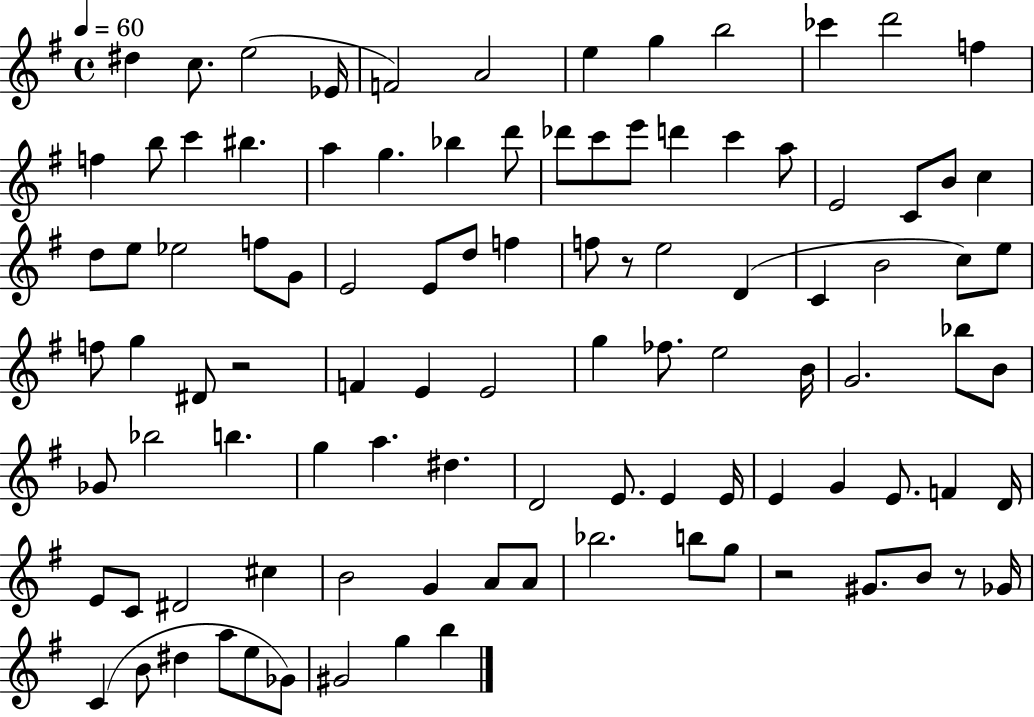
{
  \clef treble
  \time 4/4
  \defaultTimeSignature
  \key g \major
  \tempo 4 = 60
  dis''4 c''8. e''2( ees'16 | f'2) a'2 | e''4 g''4 b''2 | ces'''4 d'''2 f''4 | \break f''4 b''8 c'''4 bis''4. | a''4 g''4. bes''4 d'''8 | des'''8 c'''8 e'''8 d'''4 c'''4 a''8 | e'2 c'8 b'8 c''4 | \break d''8 e''8 ees''2 f''8 g'8 | e'2 e'8 d''8 f''4 | f''8 r8 e''2 d'4( | c'4 b'2 c''8) e''8 | \break f''8 g''4 dis'8 r2 | f'4 e'4 e'2 | g''4 fes''8. e''2 b'16 | g'2. bes''8 b'8 | \break ges'8 bes''2 b''4. | g''4 a''4. dis''4. | d'2 e'8. e'4 e'16 | e'4 g'4 e'8. f'4 d'16 | \break e'8 c'8 dis'2 cis''4 | b'2 g'4 a'8 a'8 | bes''2. b''8 g''8 | r2 gis'8. b'8 r8 ges'16 | \break c'4( b'8 dis''4 a''8 e''8 ges'8) | gis'2 g''4 b''4 | \bar "|."
}